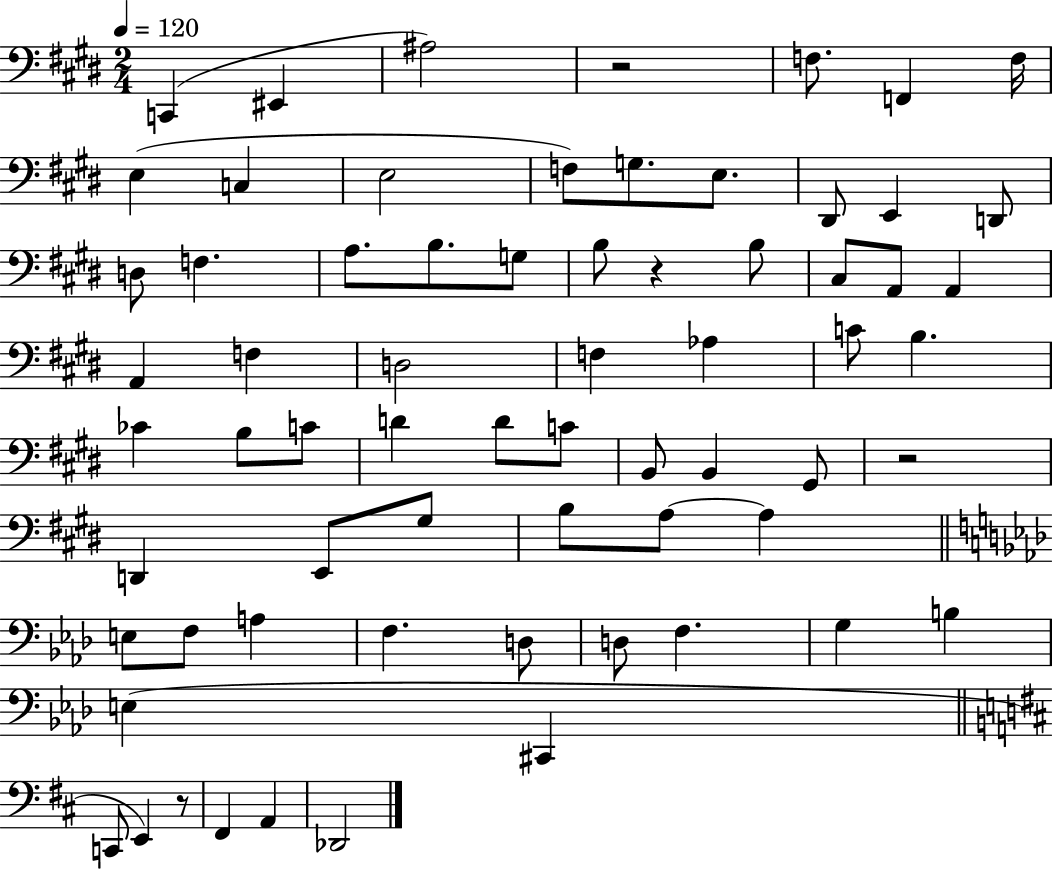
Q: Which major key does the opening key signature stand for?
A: E major